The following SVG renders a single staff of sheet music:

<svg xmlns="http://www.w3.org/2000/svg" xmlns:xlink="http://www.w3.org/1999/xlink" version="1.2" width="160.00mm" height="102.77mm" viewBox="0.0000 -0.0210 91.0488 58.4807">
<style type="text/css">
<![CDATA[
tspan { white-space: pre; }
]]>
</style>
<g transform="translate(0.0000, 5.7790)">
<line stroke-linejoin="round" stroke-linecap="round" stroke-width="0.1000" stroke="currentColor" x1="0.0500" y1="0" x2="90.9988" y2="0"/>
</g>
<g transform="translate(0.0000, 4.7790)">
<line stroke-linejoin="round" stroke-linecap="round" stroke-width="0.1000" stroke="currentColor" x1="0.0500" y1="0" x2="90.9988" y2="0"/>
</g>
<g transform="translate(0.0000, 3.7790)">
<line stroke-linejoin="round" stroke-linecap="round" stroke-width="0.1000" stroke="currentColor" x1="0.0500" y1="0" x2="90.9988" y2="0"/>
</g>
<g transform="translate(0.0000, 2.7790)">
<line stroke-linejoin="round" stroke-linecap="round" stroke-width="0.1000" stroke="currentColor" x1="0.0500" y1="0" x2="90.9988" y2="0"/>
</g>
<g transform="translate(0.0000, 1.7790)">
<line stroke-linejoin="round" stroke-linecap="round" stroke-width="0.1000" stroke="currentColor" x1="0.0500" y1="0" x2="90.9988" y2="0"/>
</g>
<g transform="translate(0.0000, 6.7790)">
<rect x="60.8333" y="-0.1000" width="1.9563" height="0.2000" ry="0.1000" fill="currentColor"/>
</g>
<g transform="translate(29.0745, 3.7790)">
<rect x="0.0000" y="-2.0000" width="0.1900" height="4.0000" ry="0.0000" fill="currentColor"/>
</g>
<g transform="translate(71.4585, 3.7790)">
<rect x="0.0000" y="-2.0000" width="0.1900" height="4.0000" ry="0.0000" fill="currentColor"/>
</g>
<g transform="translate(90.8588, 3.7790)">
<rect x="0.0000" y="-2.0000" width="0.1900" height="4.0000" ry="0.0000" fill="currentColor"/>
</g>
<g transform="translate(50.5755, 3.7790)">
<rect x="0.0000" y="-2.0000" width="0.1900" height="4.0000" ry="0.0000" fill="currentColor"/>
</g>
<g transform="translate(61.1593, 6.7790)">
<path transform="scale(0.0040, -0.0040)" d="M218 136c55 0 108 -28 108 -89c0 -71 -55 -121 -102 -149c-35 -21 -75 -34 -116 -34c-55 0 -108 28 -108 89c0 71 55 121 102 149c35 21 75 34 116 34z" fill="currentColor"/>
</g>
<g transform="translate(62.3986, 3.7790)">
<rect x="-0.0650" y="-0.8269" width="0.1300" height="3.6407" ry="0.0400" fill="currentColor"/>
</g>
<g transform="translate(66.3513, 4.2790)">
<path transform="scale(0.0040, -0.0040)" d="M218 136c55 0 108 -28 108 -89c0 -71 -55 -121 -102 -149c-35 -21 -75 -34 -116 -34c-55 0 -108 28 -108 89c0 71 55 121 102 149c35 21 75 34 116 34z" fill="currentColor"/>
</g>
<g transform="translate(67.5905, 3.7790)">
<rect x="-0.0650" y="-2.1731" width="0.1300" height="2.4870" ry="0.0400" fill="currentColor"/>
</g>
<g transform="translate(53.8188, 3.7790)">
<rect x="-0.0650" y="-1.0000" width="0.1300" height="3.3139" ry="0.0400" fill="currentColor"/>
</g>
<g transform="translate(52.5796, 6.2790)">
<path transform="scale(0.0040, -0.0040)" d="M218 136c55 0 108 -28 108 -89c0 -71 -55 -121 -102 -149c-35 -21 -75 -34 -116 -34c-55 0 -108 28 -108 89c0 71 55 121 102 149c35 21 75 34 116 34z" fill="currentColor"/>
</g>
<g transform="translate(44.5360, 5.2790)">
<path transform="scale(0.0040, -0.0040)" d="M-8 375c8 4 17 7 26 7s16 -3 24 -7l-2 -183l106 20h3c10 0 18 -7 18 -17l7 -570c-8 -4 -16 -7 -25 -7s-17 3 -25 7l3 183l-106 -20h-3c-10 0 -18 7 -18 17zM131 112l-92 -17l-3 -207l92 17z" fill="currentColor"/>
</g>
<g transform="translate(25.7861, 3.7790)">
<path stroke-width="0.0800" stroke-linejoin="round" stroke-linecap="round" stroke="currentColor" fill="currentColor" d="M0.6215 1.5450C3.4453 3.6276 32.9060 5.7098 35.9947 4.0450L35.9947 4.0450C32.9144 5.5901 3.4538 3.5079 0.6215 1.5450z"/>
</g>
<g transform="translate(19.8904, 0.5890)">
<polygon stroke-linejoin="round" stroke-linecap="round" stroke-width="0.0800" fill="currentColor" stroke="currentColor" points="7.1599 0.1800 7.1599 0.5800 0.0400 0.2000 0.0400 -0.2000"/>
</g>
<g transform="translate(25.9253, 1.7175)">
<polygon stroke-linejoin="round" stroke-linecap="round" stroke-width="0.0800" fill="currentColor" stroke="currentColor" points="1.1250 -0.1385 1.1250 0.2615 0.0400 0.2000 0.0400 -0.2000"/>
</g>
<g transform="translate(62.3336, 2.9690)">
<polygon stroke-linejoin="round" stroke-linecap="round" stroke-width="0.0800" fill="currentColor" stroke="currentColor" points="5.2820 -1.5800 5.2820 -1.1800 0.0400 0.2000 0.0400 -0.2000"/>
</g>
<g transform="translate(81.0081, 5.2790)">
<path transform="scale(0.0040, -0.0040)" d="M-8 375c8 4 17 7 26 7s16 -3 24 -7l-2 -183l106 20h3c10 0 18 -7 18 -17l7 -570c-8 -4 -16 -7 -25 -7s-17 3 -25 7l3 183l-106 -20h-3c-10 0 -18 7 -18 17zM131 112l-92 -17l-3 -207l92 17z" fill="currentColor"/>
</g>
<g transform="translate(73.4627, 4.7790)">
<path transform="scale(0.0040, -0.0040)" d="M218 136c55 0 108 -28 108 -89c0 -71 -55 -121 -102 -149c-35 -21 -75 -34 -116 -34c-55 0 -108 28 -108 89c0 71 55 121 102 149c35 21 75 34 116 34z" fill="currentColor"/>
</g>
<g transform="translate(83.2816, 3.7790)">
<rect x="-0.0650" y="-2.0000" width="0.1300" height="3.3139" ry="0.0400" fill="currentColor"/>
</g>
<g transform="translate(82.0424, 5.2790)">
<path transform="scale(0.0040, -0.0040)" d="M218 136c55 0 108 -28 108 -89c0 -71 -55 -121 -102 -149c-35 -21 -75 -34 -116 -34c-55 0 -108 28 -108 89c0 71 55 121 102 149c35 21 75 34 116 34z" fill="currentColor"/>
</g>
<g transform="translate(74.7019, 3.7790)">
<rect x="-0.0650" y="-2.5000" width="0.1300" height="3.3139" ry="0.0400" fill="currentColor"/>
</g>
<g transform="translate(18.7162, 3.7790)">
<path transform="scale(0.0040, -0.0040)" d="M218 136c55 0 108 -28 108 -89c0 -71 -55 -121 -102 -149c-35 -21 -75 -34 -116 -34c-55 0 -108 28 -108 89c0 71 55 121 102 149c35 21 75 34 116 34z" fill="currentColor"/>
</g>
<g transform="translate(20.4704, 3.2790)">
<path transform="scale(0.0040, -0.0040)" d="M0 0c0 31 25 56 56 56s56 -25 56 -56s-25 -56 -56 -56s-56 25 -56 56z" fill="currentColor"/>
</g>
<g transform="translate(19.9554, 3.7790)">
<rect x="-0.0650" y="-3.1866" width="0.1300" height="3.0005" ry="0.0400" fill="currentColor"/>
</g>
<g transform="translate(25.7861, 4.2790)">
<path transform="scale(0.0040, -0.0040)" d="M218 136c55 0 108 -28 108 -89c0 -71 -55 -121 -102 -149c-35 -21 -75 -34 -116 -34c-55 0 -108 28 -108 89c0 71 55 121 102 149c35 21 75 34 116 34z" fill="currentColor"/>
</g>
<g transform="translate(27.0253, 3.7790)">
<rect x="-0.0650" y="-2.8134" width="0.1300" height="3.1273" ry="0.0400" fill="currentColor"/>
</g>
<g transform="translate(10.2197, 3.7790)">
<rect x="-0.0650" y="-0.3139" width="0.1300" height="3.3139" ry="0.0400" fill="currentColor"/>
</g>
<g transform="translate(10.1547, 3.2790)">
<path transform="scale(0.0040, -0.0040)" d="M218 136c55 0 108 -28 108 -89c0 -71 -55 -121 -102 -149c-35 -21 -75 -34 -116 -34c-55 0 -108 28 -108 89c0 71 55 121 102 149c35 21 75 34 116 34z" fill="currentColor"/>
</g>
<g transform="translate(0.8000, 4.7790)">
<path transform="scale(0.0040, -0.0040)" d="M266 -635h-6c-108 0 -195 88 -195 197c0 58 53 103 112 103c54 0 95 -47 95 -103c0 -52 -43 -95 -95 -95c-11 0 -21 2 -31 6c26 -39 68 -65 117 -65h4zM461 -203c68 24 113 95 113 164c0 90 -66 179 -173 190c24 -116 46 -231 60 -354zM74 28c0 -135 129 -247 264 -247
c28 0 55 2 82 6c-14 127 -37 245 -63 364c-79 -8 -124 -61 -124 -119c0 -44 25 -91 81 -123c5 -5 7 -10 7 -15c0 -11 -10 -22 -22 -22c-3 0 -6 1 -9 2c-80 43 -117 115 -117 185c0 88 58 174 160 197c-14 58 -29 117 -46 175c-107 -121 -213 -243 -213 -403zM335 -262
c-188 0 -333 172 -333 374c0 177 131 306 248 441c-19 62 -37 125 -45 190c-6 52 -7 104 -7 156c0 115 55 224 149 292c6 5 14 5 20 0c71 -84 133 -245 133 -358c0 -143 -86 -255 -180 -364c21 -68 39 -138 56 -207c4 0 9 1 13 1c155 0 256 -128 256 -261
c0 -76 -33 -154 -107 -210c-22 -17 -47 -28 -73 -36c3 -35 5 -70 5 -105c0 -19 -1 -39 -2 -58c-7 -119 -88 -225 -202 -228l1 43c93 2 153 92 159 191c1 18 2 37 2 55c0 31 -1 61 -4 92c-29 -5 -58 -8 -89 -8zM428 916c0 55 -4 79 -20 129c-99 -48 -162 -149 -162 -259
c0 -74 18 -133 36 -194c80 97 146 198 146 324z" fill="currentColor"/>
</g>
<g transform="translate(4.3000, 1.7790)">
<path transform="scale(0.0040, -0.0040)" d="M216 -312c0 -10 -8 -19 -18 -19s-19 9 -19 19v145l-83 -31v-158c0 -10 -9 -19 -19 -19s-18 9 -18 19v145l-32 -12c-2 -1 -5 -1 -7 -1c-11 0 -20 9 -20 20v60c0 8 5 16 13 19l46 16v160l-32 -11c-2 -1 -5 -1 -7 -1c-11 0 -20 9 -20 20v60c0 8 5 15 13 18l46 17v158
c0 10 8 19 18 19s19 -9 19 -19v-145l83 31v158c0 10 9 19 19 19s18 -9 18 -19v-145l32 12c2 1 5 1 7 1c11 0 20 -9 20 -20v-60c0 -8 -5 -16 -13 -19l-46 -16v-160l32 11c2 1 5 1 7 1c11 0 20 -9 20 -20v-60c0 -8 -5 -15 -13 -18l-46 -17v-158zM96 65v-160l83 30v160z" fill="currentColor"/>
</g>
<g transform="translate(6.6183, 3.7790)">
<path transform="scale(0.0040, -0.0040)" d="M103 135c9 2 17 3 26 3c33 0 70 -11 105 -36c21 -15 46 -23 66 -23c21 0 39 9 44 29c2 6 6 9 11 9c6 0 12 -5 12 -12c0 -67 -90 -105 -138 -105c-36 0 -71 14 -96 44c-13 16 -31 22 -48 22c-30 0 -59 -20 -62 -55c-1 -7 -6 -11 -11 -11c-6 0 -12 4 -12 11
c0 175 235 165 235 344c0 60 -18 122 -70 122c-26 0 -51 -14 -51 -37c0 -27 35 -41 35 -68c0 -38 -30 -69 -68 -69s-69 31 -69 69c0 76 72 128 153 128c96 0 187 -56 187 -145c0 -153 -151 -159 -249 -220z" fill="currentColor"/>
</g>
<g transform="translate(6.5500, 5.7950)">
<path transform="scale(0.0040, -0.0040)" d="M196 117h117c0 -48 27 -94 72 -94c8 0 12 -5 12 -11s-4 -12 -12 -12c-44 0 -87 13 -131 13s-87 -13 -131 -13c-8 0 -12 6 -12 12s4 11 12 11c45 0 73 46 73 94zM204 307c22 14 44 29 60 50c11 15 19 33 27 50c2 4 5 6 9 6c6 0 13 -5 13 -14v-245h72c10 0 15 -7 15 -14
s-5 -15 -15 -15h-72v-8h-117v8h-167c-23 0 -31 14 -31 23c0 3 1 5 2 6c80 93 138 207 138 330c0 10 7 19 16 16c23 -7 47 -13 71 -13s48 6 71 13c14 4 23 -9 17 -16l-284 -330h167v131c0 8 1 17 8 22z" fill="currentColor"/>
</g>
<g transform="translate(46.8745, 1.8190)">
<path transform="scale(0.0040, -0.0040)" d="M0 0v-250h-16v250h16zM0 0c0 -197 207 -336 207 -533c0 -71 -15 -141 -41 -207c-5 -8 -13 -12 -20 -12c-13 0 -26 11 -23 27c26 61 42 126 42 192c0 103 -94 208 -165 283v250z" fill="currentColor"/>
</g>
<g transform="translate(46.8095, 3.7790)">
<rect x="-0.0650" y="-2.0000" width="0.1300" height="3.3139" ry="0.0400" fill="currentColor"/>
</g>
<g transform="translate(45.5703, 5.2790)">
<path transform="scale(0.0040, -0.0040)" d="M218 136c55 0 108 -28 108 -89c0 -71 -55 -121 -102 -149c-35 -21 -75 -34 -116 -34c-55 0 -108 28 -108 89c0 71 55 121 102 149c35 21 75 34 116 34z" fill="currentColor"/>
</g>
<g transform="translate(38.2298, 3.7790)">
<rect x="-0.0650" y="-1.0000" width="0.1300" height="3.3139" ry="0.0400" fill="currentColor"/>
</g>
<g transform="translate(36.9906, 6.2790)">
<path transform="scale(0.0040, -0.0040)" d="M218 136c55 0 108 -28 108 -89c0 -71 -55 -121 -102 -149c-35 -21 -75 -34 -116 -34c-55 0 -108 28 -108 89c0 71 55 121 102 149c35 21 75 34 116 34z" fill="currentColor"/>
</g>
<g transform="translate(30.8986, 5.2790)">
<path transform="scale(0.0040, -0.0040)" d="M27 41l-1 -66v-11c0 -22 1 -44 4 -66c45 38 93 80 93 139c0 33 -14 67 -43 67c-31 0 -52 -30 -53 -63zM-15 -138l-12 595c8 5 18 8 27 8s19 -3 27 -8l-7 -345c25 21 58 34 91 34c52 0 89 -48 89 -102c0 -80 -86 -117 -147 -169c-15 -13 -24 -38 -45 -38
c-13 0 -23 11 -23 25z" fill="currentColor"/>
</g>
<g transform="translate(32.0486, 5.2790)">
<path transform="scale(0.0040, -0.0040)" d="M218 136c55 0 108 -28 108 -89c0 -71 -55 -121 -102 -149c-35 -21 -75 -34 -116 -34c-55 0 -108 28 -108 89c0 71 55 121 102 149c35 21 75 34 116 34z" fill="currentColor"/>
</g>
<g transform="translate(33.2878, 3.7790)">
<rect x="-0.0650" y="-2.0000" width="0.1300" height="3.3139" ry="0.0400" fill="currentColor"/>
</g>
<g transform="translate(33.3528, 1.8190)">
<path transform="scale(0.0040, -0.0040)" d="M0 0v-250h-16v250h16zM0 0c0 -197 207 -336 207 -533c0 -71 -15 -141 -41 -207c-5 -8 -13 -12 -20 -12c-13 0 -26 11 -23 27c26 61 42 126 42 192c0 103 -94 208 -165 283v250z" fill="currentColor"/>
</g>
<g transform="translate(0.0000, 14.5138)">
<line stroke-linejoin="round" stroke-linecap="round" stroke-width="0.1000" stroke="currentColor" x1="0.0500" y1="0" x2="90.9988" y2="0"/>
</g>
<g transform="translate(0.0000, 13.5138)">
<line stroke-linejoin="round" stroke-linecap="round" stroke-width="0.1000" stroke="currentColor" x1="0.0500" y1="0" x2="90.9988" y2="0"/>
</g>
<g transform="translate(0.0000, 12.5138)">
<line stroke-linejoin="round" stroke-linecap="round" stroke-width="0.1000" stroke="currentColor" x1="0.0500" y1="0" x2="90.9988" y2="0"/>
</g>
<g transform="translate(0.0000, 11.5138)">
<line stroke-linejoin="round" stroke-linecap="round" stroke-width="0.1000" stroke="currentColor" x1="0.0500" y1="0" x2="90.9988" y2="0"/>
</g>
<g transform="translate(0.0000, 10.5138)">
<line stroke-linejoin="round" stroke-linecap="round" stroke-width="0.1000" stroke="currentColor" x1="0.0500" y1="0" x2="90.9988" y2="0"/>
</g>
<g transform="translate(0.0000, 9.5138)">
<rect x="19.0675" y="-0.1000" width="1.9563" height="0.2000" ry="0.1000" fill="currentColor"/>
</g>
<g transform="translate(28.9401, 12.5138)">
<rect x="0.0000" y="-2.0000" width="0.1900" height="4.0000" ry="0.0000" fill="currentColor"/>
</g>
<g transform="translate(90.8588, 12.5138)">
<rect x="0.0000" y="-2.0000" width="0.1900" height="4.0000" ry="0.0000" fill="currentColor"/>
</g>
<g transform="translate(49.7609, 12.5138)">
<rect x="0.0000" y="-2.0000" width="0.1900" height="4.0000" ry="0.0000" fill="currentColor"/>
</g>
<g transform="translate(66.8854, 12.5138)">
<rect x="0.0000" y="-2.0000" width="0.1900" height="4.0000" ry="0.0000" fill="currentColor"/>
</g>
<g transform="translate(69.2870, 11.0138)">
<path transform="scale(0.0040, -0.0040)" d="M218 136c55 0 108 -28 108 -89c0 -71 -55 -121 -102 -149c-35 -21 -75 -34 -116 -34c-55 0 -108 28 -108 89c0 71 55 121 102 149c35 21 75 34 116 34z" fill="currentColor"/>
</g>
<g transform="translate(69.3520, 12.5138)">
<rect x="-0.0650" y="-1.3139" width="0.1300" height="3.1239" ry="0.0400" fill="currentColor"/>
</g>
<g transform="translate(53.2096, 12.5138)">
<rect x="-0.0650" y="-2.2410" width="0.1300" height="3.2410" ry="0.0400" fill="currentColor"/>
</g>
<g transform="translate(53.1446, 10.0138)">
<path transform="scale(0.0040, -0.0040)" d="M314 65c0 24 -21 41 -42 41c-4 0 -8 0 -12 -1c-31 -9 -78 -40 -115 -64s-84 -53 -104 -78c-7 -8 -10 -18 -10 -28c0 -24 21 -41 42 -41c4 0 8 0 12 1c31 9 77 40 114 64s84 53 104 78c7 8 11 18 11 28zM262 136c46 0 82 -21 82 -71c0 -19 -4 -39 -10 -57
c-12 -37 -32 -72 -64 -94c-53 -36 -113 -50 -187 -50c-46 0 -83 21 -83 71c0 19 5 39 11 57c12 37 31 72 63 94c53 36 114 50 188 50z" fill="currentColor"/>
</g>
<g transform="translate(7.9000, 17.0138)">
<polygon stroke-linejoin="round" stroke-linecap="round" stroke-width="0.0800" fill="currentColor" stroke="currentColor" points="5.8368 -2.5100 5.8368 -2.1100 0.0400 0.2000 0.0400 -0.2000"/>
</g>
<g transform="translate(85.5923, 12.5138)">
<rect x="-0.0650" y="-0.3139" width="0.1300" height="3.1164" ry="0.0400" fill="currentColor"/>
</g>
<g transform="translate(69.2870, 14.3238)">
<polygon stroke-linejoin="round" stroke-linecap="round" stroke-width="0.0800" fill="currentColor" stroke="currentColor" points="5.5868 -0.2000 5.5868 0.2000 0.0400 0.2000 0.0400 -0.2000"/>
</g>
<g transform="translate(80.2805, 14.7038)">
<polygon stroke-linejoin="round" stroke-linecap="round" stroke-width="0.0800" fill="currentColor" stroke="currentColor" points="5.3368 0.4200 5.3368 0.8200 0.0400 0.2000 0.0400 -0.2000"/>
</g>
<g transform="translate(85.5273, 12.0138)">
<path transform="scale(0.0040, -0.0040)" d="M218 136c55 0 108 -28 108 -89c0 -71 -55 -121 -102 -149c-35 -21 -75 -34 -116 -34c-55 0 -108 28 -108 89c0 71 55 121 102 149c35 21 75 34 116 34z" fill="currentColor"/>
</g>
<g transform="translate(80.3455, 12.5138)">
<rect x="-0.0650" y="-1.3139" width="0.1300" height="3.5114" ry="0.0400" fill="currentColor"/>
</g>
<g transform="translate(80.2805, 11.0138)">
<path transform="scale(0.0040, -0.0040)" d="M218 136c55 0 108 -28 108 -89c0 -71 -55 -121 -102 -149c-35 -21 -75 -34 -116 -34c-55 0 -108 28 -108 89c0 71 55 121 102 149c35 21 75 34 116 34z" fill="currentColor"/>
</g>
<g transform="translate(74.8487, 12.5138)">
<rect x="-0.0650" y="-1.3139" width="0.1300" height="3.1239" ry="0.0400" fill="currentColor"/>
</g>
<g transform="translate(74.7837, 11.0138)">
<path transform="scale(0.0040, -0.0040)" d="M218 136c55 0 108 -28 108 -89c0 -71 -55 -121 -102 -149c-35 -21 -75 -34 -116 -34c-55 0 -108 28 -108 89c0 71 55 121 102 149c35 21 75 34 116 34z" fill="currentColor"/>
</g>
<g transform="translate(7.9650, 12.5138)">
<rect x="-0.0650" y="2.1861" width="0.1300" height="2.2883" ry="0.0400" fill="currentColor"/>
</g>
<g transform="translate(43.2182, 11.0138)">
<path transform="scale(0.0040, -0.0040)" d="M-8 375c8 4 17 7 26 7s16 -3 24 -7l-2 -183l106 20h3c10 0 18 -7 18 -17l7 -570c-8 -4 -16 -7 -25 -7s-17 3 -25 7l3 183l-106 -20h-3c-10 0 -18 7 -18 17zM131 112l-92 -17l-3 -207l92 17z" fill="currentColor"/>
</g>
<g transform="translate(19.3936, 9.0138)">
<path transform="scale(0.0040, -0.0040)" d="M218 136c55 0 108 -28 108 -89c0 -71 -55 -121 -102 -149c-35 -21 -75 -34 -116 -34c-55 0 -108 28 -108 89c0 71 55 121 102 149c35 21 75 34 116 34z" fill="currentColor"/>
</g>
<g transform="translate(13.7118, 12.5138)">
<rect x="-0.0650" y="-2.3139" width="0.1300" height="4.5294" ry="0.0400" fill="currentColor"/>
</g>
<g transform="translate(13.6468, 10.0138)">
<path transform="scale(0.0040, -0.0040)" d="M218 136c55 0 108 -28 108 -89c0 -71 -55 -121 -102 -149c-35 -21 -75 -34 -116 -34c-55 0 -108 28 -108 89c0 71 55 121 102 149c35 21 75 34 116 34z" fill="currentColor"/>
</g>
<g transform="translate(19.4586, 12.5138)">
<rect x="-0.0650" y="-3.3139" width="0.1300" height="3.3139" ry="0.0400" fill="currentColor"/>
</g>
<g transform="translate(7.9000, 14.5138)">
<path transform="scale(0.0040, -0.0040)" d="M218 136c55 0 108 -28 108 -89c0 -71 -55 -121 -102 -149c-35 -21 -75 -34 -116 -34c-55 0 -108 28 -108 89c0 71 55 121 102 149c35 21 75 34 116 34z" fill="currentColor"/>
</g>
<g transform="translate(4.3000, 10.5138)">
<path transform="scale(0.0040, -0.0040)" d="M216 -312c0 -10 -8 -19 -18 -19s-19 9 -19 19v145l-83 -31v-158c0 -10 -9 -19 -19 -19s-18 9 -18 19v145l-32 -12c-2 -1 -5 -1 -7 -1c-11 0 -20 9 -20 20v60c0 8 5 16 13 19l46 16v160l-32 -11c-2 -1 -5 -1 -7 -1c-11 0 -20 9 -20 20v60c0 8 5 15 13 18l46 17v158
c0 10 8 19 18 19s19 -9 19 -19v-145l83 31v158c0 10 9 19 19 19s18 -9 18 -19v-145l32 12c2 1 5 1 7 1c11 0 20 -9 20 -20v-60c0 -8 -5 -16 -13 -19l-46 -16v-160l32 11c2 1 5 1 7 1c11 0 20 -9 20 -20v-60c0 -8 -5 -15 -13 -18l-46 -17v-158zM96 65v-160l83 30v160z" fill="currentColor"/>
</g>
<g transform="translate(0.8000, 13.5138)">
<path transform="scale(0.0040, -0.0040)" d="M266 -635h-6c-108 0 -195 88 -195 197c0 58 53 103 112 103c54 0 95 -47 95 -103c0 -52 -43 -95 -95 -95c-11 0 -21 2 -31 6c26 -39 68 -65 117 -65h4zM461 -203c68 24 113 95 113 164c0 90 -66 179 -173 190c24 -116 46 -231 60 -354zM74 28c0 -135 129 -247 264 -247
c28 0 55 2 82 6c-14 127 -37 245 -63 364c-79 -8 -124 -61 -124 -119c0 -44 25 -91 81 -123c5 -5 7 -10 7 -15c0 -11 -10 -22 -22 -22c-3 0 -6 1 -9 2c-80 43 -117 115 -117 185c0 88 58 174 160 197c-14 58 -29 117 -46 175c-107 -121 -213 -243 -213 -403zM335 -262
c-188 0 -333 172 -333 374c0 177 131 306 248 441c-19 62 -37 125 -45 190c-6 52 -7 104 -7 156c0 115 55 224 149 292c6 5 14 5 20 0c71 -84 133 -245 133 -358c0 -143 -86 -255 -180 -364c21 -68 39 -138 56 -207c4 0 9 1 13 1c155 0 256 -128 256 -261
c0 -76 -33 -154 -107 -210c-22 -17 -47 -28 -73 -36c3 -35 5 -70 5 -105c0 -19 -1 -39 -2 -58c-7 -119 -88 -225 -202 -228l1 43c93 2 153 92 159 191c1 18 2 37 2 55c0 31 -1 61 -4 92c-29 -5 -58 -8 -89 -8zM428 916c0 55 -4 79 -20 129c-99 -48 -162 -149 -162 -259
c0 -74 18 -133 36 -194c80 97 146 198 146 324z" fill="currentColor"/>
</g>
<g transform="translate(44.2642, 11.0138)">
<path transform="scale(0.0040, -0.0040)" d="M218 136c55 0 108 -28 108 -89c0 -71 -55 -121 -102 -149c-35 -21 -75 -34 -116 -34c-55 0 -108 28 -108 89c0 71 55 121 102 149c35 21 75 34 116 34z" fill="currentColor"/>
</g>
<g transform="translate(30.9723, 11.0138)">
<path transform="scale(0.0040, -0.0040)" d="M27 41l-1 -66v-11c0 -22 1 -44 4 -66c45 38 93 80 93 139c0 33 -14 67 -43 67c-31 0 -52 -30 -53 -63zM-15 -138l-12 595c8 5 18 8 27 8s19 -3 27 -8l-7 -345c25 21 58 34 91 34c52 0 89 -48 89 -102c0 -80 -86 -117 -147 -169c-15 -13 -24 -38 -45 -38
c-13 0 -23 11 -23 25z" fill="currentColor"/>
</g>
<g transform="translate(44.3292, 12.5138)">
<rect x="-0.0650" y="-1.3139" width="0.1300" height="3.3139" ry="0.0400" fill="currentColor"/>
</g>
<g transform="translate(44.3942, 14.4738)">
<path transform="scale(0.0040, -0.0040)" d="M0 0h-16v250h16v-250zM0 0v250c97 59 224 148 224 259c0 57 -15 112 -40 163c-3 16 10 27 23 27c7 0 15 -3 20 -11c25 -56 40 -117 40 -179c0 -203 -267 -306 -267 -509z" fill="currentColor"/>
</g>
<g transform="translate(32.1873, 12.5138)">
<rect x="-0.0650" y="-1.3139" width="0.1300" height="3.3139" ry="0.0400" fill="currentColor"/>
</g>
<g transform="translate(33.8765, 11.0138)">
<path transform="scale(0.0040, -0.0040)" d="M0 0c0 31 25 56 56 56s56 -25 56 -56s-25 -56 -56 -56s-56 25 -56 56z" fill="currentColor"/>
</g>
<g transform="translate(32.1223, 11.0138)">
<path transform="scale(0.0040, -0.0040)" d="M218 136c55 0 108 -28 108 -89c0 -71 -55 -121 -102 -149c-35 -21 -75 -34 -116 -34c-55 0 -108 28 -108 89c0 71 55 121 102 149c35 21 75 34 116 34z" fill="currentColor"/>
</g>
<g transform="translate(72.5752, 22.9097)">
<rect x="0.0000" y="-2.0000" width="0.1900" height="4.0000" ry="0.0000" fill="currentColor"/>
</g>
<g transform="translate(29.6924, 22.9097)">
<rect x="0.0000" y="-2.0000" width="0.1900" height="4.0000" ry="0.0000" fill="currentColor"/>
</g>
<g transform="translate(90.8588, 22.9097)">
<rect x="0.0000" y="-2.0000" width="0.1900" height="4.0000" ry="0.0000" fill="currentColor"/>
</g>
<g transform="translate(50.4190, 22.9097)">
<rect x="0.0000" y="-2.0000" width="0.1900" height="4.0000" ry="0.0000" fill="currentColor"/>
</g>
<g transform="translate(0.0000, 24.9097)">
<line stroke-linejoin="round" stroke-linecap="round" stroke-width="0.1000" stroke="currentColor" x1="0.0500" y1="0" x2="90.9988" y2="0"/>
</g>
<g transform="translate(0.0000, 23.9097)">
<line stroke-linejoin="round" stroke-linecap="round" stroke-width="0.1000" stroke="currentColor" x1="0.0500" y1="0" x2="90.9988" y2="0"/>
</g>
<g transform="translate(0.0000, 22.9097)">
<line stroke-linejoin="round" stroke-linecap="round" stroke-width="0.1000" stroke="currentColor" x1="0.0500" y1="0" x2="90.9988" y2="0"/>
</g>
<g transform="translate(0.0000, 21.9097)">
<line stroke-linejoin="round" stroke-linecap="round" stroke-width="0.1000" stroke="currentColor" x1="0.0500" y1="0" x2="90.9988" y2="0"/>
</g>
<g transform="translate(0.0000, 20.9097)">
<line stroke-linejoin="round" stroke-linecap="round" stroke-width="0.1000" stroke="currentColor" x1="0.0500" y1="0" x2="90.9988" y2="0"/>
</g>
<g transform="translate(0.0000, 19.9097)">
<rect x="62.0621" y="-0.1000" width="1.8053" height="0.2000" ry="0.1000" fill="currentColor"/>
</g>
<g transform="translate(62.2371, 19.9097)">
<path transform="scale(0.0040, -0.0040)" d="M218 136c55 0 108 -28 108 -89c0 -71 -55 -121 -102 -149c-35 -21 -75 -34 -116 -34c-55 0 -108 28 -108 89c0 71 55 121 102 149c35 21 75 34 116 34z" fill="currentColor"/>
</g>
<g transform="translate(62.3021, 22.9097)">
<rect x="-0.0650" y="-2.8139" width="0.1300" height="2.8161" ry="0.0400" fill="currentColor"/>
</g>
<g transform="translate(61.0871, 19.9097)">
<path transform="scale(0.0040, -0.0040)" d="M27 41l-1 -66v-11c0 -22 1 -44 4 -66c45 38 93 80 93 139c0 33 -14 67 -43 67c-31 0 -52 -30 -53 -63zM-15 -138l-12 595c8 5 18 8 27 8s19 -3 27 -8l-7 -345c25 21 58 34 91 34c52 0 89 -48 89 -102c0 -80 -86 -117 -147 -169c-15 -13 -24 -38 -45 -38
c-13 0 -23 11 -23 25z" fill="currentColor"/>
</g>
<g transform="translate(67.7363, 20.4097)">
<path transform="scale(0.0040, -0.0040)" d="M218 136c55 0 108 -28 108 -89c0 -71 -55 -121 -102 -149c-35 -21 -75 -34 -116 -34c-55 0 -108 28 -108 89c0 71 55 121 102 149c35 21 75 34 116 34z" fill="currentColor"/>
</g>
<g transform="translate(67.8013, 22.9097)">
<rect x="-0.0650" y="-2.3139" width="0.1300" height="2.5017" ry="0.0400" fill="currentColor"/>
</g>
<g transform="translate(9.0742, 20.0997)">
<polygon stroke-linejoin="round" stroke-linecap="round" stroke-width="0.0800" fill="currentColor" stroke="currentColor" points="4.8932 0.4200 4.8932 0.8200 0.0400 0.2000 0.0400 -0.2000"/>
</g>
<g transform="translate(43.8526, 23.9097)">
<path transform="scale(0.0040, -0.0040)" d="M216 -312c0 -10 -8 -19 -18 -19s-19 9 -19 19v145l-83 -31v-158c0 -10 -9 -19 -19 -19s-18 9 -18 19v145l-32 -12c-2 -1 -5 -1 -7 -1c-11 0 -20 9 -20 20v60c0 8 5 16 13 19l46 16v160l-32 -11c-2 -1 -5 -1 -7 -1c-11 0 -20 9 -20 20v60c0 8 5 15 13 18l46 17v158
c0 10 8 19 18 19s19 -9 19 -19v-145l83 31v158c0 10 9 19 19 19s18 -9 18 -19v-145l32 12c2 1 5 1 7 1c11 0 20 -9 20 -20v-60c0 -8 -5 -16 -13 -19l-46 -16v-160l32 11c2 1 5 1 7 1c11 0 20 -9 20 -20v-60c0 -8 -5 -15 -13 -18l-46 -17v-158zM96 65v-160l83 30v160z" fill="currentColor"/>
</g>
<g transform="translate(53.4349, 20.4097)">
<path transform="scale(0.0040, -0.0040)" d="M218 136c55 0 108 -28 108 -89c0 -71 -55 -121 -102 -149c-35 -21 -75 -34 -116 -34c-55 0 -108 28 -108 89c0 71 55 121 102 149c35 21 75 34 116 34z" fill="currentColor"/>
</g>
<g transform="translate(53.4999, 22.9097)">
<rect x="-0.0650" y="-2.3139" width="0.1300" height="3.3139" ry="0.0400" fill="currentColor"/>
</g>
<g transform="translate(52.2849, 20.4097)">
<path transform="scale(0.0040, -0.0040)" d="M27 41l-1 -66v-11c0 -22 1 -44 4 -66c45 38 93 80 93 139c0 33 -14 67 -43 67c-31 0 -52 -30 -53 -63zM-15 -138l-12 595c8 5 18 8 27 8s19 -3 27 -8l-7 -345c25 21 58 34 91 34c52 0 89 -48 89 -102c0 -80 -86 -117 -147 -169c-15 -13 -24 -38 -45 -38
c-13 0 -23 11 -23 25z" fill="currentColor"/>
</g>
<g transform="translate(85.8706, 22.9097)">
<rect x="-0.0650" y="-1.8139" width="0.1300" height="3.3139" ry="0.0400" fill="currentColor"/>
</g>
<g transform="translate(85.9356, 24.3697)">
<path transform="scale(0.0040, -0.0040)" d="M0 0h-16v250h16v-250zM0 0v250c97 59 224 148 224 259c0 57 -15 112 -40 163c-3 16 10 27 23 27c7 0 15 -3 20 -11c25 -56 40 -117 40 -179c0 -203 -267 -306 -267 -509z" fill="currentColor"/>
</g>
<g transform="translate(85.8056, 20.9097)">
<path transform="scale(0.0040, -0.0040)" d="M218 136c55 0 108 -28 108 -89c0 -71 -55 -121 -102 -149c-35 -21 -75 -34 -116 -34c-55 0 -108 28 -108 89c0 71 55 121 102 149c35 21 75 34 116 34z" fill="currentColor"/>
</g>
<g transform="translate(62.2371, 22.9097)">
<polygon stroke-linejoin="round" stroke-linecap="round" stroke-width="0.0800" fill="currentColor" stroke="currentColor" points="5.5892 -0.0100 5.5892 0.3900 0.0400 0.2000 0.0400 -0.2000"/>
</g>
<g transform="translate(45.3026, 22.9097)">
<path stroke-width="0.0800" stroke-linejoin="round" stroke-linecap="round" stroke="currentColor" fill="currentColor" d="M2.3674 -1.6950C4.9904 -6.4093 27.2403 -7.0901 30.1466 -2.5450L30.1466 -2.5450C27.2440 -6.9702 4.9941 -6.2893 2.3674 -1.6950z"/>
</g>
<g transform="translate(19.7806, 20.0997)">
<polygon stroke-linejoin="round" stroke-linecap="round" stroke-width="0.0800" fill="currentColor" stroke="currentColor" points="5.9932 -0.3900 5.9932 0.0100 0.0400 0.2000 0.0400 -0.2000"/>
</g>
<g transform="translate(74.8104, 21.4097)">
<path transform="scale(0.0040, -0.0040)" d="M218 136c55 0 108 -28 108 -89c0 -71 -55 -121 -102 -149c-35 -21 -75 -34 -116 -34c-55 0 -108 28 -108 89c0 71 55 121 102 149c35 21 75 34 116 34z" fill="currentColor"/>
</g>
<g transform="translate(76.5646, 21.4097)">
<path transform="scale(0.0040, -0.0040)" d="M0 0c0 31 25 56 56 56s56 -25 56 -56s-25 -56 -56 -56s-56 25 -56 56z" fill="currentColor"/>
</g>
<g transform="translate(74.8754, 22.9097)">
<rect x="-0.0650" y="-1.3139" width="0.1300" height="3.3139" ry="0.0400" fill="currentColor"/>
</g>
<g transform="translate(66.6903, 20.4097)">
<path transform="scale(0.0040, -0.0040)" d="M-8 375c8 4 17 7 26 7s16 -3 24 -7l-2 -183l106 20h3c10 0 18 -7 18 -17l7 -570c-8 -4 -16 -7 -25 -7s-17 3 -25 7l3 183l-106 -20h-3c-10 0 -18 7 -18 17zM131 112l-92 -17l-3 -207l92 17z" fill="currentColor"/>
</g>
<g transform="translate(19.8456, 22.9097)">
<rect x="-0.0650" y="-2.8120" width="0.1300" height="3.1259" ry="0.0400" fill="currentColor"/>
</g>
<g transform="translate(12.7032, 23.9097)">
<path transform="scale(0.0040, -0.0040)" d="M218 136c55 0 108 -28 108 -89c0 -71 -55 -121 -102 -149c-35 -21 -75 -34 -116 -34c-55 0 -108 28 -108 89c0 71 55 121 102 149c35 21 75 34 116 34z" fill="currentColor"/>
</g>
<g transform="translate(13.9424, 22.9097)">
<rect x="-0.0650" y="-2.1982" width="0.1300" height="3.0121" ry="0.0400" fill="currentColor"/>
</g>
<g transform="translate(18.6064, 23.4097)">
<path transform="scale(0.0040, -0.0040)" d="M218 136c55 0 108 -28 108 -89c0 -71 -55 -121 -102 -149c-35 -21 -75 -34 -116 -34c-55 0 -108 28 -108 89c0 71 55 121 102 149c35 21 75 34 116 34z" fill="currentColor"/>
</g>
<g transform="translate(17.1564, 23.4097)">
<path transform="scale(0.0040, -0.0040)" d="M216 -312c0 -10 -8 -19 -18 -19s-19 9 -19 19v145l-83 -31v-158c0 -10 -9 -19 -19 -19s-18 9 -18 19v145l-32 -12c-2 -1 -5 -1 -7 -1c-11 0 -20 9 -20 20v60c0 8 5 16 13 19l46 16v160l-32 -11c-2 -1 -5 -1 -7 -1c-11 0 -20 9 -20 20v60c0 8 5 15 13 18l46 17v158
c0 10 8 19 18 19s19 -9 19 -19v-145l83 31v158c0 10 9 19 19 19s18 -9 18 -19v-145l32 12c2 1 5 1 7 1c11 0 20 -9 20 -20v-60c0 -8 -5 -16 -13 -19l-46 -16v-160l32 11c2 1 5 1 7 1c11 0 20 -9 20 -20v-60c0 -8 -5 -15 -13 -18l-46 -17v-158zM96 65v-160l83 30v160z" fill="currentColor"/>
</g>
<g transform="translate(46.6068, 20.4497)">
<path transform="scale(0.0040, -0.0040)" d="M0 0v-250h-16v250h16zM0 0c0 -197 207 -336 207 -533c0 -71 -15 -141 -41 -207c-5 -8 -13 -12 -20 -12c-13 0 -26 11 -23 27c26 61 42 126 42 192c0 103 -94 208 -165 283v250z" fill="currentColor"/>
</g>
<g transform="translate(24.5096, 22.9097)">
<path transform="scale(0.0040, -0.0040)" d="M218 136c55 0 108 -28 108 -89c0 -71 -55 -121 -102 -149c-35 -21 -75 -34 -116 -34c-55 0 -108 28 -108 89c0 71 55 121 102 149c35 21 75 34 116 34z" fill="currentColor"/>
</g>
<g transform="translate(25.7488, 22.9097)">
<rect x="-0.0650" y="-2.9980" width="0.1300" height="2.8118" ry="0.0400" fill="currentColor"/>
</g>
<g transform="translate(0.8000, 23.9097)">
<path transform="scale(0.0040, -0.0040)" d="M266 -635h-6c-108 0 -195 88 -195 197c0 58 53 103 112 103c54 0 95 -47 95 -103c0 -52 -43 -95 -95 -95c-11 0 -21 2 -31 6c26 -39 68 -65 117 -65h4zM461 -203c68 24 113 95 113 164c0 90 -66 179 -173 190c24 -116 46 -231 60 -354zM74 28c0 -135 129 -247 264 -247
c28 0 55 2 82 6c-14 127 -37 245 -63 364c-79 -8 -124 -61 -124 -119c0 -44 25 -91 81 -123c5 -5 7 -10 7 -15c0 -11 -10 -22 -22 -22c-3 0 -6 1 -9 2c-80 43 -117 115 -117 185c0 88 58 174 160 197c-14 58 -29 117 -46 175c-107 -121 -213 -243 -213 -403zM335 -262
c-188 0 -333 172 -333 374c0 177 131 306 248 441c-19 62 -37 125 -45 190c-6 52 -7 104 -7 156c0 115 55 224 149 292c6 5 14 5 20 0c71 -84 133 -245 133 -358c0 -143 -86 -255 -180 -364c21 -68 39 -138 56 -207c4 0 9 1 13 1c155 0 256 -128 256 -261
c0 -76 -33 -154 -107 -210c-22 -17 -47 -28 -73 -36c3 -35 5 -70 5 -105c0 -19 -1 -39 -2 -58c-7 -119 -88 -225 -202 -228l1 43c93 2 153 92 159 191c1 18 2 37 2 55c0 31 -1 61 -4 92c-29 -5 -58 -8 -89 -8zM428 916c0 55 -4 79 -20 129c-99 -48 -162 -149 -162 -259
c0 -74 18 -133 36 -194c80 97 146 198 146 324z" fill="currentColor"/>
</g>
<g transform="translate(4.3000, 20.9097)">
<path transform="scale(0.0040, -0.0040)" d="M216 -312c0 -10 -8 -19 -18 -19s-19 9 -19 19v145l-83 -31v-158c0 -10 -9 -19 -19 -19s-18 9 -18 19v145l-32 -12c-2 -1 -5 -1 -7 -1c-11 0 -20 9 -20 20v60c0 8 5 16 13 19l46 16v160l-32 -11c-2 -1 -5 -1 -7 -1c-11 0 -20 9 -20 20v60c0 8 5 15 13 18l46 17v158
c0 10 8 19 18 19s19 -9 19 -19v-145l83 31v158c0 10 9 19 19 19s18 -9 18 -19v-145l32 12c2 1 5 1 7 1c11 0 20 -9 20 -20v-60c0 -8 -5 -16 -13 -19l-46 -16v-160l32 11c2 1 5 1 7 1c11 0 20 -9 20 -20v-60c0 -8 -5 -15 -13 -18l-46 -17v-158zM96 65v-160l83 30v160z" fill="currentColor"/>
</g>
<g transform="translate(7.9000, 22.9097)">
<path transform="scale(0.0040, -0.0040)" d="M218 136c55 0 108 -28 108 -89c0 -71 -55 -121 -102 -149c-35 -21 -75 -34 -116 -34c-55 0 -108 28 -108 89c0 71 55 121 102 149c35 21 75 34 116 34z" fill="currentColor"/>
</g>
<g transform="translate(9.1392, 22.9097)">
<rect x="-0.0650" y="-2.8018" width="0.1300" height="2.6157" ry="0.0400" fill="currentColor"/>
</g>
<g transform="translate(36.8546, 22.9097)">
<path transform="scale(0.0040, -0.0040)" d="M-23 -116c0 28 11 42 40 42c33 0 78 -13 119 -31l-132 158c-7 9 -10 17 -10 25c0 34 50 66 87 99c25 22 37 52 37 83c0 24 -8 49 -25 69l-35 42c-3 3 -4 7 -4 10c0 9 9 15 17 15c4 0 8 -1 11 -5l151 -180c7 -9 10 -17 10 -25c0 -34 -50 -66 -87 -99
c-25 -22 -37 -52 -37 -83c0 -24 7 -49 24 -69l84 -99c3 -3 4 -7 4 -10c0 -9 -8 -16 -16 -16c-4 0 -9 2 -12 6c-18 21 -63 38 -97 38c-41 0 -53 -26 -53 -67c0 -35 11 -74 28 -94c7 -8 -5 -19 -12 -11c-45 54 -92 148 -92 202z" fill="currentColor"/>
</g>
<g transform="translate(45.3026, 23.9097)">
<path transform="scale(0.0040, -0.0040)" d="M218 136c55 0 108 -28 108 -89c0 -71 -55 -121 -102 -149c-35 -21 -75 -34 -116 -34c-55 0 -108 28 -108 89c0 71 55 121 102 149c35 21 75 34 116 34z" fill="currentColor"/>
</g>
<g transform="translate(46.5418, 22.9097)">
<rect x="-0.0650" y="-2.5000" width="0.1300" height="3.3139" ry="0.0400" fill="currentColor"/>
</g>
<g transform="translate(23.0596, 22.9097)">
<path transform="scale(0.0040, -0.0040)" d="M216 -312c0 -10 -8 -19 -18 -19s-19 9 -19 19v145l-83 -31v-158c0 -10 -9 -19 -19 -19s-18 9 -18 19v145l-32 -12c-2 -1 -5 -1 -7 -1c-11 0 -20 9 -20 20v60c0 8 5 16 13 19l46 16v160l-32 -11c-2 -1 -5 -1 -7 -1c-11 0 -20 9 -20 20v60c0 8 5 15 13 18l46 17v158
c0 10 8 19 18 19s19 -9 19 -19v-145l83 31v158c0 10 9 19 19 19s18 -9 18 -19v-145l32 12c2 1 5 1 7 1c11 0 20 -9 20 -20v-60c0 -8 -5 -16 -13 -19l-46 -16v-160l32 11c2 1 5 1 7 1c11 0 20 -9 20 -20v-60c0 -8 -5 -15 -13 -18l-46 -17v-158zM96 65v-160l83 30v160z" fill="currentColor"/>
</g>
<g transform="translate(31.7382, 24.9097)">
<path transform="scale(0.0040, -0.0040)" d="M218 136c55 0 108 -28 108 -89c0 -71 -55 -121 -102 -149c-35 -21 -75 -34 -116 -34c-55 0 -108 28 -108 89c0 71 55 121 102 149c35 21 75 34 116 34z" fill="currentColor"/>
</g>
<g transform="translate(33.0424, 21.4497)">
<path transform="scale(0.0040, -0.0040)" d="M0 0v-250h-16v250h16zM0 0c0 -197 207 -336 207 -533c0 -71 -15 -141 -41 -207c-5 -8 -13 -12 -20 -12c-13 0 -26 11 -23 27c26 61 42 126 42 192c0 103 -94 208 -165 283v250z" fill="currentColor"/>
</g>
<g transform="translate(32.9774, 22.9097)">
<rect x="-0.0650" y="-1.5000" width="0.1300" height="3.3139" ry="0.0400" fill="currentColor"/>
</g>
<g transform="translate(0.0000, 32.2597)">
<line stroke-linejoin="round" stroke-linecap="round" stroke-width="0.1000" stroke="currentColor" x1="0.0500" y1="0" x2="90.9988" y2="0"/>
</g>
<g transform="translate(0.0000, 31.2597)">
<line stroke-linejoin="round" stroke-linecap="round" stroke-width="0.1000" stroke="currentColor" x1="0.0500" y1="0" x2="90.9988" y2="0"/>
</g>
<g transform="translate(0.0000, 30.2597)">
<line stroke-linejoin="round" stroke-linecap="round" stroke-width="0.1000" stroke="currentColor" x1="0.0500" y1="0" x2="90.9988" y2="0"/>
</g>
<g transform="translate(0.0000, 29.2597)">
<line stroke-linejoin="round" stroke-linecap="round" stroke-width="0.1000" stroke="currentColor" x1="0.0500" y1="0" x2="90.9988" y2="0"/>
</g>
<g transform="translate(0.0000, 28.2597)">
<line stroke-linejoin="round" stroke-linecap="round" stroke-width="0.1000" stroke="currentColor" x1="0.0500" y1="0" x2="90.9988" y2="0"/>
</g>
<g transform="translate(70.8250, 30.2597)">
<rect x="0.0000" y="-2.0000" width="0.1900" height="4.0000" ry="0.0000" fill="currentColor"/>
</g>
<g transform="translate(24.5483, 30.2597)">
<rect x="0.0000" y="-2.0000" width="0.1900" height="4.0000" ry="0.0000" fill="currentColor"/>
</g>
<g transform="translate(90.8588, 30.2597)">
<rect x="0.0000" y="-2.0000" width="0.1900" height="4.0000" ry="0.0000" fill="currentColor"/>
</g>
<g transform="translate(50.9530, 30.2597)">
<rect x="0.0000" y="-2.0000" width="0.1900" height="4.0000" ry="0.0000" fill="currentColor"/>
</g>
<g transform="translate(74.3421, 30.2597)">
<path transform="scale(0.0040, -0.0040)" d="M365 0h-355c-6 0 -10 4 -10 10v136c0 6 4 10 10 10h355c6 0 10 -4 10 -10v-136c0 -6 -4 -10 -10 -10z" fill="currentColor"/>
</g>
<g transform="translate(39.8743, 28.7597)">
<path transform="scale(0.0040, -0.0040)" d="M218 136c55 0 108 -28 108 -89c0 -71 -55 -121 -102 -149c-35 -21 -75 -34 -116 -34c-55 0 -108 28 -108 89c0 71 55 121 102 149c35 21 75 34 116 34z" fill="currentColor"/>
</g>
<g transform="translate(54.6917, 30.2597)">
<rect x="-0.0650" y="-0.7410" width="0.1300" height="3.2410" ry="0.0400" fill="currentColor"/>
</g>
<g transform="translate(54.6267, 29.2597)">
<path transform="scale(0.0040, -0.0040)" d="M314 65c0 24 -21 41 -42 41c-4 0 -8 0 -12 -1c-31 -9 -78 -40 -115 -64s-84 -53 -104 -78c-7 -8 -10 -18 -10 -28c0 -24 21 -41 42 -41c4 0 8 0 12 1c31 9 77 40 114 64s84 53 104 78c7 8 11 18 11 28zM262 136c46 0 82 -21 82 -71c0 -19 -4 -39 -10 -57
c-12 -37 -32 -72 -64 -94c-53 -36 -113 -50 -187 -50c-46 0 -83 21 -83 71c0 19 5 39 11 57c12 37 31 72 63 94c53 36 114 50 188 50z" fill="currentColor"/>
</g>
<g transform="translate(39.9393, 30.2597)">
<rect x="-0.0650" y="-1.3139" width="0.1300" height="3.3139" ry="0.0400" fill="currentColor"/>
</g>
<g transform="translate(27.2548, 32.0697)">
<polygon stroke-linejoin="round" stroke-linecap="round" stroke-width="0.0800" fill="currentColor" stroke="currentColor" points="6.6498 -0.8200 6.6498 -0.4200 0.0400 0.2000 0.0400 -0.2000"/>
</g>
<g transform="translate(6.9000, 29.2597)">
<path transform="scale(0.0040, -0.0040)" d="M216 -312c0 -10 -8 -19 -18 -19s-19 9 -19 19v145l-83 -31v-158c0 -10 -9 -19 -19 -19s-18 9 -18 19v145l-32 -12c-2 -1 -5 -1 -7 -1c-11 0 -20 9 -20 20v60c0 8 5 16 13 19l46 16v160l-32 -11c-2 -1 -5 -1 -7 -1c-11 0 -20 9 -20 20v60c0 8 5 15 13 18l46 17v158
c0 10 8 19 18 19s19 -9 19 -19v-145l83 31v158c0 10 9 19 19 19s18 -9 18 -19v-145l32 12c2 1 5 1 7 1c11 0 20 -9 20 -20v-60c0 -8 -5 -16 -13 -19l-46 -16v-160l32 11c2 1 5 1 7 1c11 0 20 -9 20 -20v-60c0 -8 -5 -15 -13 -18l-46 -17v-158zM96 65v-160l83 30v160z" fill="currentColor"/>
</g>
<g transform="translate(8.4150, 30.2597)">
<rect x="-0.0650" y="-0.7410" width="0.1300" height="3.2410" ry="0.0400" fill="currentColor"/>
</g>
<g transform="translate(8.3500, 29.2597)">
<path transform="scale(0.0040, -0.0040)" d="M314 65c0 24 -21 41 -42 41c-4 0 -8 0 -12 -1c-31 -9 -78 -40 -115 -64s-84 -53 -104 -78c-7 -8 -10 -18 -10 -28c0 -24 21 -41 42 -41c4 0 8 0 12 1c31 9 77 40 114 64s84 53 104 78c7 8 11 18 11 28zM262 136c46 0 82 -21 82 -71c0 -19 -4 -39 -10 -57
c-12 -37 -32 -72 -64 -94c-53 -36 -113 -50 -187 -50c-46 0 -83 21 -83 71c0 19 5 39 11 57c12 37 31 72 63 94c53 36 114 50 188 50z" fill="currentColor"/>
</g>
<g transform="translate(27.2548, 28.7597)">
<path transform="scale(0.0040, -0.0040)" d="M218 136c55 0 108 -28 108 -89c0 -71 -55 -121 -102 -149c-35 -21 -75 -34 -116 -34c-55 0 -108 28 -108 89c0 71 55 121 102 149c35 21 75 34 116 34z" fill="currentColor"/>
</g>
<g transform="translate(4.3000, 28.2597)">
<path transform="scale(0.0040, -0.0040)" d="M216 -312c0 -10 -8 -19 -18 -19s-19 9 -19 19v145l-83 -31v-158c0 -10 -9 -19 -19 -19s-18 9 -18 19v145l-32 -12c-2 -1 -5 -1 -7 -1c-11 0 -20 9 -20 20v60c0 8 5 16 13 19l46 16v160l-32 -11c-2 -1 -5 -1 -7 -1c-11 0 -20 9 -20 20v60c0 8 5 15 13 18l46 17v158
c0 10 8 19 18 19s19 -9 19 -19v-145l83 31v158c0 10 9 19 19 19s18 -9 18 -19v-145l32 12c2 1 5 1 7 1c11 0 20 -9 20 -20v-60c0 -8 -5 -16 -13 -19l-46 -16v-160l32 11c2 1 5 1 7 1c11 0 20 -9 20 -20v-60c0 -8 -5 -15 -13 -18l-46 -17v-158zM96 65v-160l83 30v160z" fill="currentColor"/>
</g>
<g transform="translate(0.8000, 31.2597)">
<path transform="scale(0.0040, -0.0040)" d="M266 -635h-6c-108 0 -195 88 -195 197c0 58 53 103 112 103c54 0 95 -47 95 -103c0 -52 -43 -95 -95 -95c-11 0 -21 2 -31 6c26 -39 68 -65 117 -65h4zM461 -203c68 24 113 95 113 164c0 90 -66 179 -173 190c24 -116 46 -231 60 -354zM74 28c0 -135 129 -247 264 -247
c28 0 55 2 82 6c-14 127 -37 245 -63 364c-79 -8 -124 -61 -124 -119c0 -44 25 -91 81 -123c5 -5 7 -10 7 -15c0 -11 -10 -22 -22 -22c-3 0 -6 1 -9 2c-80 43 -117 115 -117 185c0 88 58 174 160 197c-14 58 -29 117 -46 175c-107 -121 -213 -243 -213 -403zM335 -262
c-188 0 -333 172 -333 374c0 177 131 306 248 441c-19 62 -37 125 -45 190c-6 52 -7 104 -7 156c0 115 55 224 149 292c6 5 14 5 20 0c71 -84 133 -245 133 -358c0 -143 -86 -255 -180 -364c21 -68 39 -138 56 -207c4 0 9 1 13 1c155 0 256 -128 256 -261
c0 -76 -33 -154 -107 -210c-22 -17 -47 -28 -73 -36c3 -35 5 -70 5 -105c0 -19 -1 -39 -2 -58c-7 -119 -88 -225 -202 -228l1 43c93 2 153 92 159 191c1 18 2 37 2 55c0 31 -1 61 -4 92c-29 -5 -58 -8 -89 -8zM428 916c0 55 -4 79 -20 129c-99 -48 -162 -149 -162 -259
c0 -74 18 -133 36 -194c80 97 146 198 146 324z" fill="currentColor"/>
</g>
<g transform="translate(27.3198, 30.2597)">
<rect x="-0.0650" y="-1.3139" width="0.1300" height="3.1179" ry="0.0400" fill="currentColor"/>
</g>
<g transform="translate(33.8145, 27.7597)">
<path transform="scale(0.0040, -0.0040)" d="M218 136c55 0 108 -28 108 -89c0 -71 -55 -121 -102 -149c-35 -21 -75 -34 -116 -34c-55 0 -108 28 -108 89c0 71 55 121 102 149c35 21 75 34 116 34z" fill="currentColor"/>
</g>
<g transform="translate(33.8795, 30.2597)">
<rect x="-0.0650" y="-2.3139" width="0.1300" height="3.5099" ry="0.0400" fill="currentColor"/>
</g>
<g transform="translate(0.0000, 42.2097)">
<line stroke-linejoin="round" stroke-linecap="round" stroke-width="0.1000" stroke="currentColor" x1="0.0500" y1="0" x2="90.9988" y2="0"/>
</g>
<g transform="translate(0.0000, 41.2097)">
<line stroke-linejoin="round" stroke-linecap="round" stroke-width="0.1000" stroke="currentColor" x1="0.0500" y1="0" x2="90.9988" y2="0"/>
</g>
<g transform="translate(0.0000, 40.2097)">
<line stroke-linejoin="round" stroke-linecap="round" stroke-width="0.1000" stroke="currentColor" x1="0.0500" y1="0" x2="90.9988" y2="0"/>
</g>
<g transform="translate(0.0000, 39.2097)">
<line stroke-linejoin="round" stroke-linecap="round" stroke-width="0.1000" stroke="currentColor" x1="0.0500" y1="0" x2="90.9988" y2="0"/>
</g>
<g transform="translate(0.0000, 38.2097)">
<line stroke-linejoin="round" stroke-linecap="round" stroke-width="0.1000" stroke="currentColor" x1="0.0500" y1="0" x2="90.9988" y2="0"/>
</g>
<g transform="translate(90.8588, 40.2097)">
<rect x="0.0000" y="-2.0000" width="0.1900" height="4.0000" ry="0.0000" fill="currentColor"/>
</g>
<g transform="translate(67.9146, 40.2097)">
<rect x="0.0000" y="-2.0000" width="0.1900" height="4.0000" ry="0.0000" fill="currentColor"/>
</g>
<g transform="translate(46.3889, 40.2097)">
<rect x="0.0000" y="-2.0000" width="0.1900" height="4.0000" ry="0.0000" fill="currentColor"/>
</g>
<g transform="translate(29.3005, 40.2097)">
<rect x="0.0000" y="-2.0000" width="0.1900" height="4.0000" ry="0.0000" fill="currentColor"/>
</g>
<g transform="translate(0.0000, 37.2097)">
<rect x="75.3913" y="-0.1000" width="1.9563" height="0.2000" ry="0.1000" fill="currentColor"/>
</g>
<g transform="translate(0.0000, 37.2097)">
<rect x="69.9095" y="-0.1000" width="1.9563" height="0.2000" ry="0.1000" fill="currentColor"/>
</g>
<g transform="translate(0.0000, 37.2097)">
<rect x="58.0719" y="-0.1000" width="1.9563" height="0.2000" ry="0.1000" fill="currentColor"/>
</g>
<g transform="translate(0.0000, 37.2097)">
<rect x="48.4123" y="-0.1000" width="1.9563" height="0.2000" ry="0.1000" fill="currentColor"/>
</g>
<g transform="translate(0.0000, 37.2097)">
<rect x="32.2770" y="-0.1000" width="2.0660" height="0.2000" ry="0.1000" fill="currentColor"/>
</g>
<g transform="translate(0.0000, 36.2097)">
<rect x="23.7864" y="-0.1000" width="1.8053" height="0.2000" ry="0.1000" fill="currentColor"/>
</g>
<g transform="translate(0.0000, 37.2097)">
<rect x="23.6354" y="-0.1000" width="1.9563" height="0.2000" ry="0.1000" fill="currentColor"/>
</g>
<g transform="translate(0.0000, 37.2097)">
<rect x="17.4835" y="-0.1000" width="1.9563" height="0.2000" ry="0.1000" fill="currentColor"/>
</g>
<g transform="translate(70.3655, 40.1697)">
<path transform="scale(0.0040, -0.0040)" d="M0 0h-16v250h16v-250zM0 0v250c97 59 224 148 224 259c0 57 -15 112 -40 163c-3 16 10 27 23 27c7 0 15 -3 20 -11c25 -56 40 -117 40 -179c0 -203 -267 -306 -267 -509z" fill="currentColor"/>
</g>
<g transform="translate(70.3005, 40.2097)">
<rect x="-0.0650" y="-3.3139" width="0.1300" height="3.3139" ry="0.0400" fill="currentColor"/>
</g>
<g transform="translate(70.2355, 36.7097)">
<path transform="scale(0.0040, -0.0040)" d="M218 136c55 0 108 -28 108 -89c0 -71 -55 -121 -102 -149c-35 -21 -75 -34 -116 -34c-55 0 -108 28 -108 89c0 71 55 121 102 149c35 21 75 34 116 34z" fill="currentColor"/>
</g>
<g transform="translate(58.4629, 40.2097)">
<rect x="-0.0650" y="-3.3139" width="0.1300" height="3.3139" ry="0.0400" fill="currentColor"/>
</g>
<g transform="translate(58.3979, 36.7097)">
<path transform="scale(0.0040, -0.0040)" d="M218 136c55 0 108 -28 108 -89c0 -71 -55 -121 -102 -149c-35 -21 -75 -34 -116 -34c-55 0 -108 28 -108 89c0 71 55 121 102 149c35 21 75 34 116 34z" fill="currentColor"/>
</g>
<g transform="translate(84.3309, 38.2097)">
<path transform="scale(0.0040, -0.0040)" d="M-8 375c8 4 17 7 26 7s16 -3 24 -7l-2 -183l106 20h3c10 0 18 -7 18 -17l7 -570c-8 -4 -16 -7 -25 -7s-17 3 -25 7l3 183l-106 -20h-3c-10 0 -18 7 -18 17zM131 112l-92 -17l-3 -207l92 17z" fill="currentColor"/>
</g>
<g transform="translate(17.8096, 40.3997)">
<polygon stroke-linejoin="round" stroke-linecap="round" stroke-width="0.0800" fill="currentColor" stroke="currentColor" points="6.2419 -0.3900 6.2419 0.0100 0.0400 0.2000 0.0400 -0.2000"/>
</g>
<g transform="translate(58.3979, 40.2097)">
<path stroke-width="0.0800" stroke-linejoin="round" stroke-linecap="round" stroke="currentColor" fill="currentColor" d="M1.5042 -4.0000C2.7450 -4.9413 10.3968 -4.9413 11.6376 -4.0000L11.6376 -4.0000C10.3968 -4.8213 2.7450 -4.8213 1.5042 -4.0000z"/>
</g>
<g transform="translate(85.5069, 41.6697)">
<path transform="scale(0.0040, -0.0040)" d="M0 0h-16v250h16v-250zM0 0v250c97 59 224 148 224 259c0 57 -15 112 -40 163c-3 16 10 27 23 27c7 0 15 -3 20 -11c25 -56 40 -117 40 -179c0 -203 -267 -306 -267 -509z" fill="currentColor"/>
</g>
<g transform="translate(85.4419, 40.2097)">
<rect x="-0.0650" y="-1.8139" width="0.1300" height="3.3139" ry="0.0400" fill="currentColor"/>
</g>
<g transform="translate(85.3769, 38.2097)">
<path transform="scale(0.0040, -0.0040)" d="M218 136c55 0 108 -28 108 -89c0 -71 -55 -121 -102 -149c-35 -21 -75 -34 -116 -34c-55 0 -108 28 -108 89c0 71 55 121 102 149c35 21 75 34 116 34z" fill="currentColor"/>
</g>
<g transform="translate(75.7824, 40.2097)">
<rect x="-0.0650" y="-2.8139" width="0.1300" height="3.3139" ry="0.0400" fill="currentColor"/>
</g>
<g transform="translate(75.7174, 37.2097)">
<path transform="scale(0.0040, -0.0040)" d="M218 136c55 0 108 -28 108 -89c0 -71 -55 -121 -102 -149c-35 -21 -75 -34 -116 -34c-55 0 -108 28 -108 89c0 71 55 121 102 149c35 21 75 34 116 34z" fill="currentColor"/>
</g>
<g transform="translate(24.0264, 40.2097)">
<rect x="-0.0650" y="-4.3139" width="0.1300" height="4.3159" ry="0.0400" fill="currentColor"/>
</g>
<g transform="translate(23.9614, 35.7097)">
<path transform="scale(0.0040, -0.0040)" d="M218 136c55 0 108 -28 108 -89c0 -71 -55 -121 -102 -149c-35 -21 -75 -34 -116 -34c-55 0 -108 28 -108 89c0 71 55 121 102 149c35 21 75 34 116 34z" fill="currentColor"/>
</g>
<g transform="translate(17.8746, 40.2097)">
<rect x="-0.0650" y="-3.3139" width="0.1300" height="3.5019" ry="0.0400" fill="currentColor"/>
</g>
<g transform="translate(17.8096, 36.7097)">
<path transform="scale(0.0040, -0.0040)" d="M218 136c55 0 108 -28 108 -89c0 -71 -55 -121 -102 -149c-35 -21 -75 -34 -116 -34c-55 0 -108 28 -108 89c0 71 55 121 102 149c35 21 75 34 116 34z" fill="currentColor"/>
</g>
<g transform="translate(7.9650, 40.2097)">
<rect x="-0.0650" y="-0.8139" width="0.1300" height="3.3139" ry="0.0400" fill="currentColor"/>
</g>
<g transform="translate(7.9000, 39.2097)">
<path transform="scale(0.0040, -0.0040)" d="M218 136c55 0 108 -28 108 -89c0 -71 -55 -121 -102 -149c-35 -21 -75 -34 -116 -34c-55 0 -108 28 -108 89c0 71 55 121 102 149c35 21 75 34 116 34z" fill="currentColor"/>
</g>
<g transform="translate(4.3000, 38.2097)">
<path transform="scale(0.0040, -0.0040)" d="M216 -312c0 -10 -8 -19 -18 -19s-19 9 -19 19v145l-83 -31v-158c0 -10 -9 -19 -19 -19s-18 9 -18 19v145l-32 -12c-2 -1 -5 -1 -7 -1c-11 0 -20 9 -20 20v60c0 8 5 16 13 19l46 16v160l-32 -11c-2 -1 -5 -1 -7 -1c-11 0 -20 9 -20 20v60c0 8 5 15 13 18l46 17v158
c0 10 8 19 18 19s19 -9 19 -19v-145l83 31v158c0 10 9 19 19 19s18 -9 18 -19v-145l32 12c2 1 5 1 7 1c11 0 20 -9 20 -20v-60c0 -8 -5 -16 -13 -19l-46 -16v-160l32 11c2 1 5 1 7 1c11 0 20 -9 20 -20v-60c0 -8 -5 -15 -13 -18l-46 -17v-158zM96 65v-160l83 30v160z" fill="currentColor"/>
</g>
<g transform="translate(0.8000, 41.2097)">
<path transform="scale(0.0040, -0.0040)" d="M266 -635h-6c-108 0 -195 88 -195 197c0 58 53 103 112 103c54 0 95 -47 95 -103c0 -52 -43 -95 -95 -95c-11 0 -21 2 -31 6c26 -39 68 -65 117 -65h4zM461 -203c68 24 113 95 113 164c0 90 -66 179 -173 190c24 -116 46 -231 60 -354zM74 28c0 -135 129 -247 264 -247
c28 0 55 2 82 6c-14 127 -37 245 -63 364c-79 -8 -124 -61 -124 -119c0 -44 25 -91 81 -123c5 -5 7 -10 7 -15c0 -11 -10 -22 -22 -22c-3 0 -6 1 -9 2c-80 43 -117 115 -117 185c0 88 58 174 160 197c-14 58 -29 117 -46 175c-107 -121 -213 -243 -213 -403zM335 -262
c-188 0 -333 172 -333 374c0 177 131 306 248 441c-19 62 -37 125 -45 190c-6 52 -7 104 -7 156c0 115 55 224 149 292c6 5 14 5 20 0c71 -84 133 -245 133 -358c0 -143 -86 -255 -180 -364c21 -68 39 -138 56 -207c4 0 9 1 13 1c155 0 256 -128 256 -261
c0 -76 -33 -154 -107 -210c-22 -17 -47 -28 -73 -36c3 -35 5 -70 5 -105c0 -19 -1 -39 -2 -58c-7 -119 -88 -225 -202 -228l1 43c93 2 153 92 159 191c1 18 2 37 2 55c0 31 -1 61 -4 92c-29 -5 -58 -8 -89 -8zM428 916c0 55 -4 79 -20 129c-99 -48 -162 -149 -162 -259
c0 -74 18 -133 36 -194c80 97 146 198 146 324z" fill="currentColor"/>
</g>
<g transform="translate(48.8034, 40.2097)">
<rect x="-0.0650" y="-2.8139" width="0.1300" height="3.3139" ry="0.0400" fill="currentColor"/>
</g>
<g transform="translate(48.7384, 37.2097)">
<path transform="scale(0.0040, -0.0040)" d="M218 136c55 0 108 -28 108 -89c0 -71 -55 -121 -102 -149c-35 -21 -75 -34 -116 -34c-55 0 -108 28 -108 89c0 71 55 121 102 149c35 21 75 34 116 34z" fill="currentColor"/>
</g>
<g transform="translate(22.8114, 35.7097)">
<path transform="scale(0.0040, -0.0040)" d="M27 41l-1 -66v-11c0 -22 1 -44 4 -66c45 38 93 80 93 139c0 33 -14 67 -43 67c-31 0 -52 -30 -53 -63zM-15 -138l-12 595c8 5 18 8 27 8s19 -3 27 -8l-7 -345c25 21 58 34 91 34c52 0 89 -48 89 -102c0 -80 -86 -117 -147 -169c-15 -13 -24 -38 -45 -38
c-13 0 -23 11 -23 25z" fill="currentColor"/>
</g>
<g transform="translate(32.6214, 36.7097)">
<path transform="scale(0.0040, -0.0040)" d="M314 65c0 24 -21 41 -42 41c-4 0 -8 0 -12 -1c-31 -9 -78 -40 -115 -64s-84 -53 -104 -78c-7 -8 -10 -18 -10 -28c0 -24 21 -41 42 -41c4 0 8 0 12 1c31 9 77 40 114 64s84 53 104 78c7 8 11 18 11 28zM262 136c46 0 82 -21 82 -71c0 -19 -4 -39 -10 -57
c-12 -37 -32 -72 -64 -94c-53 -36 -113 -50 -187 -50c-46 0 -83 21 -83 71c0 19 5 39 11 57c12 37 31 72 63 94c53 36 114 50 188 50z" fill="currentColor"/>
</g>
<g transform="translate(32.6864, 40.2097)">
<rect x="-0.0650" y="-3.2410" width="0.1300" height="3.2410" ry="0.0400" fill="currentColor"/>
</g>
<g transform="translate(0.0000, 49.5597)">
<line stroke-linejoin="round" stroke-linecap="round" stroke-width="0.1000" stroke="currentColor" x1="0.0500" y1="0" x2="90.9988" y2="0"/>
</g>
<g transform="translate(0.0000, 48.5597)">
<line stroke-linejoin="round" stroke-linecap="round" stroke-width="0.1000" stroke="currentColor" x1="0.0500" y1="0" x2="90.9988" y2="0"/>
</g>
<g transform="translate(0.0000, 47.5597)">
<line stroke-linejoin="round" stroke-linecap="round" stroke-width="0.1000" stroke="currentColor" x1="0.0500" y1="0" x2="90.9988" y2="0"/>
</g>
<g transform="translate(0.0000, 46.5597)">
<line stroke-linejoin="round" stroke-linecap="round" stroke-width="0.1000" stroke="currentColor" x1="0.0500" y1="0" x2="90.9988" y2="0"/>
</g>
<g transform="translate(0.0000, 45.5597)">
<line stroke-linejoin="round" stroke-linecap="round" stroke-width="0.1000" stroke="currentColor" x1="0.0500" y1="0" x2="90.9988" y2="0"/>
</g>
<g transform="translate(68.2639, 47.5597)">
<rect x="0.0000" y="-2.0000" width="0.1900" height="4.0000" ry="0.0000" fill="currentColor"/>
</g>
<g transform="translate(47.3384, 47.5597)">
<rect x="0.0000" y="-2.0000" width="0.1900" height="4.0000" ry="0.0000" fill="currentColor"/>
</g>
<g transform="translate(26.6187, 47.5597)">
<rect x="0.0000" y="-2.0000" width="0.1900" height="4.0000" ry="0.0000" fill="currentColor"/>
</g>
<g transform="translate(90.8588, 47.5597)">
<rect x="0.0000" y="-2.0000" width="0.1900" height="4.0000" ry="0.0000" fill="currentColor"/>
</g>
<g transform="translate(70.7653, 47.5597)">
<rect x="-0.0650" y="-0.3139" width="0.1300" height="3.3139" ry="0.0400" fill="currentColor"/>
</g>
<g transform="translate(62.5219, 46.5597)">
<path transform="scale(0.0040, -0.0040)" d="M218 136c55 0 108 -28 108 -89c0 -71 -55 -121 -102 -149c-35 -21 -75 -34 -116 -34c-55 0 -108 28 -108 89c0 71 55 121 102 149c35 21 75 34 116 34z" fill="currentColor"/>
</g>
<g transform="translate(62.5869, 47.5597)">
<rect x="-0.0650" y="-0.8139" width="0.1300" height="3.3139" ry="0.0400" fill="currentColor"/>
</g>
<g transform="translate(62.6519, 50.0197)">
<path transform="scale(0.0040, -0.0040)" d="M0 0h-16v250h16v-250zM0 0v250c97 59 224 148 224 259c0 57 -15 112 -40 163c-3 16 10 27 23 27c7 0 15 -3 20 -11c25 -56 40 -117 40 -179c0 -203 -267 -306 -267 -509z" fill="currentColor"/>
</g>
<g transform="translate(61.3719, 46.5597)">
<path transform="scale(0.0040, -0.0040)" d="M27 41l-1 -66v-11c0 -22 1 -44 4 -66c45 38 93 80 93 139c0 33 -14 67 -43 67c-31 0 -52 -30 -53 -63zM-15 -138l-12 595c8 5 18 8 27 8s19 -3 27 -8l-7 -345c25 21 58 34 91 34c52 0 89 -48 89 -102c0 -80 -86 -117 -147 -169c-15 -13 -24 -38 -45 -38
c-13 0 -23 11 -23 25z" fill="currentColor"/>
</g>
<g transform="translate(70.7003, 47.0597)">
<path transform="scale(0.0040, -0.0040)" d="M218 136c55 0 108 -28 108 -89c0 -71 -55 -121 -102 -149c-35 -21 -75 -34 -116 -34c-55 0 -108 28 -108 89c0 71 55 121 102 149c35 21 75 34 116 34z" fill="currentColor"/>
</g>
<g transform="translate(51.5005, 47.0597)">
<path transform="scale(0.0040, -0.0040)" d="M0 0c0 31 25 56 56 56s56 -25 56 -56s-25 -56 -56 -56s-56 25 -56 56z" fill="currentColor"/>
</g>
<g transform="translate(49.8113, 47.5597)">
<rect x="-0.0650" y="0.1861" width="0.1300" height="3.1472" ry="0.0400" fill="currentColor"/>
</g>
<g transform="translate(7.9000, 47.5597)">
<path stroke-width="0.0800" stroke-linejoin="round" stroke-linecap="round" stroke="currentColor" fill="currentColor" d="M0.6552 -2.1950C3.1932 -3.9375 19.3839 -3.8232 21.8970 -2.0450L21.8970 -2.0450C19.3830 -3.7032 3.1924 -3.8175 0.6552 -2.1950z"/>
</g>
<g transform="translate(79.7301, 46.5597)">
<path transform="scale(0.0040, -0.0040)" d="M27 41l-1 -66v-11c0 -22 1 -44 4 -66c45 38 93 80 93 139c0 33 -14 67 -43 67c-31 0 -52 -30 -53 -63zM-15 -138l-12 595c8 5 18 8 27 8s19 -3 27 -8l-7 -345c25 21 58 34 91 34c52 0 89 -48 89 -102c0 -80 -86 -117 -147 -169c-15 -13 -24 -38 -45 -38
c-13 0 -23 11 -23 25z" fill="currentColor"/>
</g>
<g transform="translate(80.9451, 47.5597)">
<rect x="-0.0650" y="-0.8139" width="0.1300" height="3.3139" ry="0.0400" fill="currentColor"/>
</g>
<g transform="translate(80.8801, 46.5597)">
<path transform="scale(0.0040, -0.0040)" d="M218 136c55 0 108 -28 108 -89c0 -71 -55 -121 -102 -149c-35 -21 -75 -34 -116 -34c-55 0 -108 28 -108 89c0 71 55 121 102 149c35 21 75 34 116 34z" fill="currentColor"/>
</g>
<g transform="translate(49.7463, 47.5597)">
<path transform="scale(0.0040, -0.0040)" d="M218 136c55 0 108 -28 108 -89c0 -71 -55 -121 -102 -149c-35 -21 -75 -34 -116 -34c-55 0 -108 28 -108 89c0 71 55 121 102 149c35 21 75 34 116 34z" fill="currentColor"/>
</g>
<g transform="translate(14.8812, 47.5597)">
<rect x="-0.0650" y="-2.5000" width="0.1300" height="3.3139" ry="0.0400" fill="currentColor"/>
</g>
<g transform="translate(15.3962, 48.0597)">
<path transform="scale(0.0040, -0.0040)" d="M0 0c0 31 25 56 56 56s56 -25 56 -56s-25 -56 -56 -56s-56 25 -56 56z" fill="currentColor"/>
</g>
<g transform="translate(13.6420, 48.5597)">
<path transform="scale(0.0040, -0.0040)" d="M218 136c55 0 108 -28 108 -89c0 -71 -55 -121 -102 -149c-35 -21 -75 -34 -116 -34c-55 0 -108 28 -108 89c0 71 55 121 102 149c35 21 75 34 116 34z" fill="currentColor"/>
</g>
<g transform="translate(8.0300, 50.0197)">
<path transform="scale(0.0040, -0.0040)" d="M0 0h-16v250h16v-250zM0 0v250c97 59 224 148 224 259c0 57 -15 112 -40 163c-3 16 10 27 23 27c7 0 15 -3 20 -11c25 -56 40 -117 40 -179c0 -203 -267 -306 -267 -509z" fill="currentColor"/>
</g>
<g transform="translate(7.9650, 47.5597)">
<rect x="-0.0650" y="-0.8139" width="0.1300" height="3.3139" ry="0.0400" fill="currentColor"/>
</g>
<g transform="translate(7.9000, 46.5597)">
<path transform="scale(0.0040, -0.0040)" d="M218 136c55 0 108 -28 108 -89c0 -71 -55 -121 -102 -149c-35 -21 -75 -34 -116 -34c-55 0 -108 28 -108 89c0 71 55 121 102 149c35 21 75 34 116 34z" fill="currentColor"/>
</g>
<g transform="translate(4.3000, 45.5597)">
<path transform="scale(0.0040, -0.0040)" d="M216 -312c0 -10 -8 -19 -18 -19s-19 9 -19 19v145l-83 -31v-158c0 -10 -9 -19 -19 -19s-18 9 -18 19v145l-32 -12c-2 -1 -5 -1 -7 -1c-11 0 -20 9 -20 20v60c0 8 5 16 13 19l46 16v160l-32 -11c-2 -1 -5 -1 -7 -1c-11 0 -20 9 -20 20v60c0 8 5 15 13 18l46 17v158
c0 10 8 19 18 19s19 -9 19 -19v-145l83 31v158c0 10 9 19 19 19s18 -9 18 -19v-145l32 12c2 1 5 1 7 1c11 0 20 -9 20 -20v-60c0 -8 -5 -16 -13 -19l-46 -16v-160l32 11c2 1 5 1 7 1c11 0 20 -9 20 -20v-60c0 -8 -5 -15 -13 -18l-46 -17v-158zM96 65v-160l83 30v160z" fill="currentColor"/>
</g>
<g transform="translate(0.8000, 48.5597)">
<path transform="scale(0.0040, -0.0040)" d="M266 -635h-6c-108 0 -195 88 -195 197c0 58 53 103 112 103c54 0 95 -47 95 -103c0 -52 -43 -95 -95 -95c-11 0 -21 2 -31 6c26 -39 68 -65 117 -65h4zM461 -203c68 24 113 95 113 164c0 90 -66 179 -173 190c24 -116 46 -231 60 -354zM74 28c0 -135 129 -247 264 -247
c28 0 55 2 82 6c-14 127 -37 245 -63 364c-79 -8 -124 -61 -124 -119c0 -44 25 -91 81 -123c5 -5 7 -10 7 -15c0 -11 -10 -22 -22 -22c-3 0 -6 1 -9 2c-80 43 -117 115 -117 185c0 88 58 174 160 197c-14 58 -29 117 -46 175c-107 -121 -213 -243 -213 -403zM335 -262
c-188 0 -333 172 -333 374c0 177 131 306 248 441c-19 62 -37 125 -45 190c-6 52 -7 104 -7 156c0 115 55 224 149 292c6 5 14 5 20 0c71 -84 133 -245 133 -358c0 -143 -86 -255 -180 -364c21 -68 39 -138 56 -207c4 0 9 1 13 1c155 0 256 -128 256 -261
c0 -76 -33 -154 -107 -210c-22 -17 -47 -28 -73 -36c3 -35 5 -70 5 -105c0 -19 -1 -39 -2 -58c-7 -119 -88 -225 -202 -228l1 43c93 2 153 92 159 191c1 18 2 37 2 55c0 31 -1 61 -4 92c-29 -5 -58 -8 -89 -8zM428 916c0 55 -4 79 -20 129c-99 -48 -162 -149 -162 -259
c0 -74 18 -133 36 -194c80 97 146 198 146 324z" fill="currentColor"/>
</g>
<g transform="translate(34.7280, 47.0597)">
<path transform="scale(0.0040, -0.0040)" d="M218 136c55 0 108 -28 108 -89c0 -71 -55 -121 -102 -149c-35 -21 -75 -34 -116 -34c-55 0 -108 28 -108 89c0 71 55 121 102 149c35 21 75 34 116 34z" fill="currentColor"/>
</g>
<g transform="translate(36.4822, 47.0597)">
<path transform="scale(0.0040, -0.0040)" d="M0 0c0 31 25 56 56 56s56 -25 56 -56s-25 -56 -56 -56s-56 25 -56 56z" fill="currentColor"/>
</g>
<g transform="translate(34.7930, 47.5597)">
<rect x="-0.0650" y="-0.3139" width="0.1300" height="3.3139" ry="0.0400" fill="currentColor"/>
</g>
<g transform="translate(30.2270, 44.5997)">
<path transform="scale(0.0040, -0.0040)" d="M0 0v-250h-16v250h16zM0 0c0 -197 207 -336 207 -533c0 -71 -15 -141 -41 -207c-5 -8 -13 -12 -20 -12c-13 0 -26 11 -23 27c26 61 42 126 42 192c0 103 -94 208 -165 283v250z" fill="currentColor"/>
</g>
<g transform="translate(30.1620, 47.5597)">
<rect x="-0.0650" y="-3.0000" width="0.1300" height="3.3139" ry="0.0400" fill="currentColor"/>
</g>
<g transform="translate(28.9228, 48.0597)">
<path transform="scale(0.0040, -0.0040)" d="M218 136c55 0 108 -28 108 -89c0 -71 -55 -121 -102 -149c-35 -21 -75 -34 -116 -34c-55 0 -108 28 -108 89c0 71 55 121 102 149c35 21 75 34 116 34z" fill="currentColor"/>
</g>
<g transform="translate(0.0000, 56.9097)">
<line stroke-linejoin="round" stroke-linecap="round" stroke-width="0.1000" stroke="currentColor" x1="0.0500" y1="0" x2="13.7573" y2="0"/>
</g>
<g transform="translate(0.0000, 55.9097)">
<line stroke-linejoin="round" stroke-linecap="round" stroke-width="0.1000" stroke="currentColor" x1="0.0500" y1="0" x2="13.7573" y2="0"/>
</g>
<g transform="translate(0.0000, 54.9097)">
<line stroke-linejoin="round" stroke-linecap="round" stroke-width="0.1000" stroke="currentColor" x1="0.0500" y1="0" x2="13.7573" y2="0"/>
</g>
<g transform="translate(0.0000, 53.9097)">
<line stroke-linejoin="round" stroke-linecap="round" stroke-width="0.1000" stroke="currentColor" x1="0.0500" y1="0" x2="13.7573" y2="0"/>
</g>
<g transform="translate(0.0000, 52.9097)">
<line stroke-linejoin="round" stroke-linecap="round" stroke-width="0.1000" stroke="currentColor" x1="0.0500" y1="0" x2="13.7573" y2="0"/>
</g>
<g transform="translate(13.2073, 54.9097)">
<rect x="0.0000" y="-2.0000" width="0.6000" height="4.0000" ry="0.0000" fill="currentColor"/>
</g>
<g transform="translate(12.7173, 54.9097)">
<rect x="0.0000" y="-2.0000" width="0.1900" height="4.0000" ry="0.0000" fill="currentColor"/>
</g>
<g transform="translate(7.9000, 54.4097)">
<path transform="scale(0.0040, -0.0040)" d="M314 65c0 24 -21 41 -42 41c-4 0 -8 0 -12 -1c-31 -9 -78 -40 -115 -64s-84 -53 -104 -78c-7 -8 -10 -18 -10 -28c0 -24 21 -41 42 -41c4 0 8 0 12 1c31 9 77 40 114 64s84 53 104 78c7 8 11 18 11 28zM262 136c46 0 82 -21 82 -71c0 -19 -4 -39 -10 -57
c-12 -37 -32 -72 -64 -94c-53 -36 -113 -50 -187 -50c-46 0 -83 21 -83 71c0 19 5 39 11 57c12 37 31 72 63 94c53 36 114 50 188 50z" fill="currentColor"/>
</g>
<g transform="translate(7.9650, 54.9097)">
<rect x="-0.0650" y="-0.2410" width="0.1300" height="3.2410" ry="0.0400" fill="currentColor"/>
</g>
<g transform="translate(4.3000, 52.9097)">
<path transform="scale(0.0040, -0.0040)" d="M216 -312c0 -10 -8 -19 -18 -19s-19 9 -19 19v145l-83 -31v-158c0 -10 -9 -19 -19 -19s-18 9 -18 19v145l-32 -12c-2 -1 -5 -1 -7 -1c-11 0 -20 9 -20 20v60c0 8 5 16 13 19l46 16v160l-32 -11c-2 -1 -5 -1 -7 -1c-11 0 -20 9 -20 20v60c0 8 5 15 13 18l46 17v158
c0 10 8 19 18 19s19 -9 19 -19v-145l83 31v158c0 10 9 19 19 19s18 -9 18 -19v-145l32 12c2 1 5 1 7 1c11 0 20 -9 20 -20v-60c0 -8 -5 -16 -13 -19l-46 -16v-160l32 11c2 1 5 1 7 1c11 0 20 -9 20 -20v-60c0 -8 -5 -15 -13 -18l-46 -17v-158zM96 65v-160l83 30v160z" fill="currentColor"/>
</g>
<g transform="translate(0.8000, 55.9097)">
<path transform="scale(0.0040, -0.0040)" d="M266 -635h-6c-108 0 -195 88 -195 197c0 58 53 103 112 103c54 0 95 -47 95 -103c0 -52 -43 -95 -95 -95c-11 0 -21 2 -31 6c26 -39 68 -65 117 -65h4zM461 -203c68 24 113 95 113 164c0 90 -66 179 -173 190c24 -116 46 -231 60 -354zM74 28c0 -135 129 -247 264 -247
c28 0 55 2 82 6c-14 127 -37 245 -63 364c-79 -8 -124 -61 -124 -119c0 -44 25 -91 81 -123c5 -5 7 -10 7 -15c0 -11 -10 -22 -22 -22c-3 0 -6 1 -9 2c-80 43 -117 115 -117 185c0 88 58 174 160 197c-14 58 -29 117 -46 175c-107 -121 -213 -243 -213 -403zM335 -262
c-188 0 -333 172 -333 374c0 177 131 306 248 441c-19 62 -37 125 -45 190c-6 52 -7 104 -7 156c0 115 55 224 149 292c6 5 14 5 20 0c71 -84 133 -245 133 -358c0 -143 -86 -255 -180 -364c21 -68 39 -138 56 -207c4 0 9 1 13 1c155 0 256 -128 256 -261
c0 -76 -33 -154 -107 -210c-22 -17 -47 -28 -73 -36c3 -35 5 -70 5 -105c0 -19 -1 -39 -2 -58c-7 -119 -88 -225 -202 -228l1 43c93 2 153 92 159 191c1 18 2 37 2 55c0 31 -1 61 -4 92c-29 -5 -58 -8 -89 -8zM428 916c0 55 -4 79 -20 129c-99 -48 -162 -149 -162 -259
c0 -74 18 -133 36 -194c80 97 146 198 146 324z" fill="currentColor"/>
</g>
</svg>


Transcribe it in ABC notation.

X:1
T:
M:2/4
L:1/8
K:G
c2 B3/2 (A/2 | _F D2 =F | D2 C) A | G2 =F2 |
E g b2 | _e3 =e | g4 | e e e c |
B G ^A ^B | E z2 (^G | _g2 _a =g | e3) f |
^d4 | e g e2 | d4 | z4 |
d2 b _d' | b4 | a2 b2- | b a2 =f |
(d G3 | A) c3 | B3 _d | c2 _d2 |
c4 |]